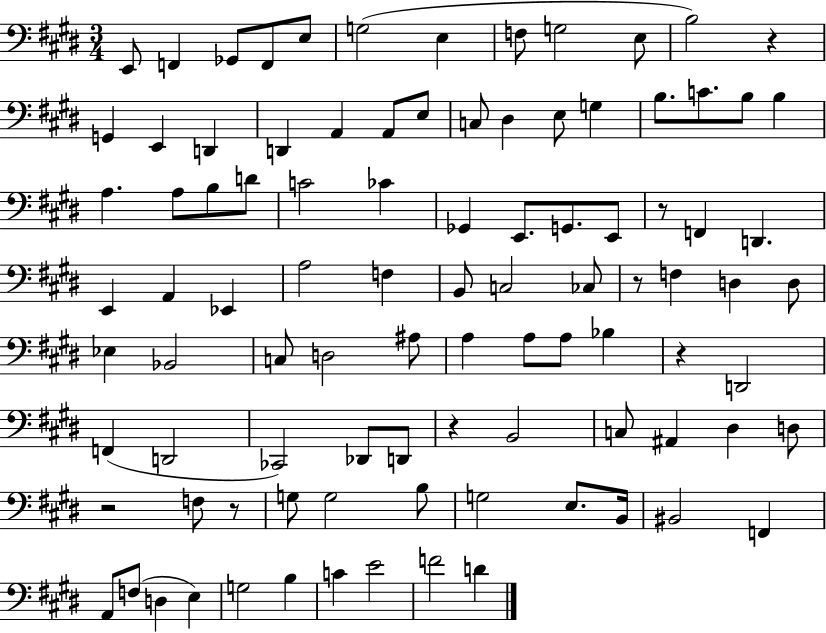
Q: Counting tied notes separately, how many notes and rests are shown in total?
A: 95